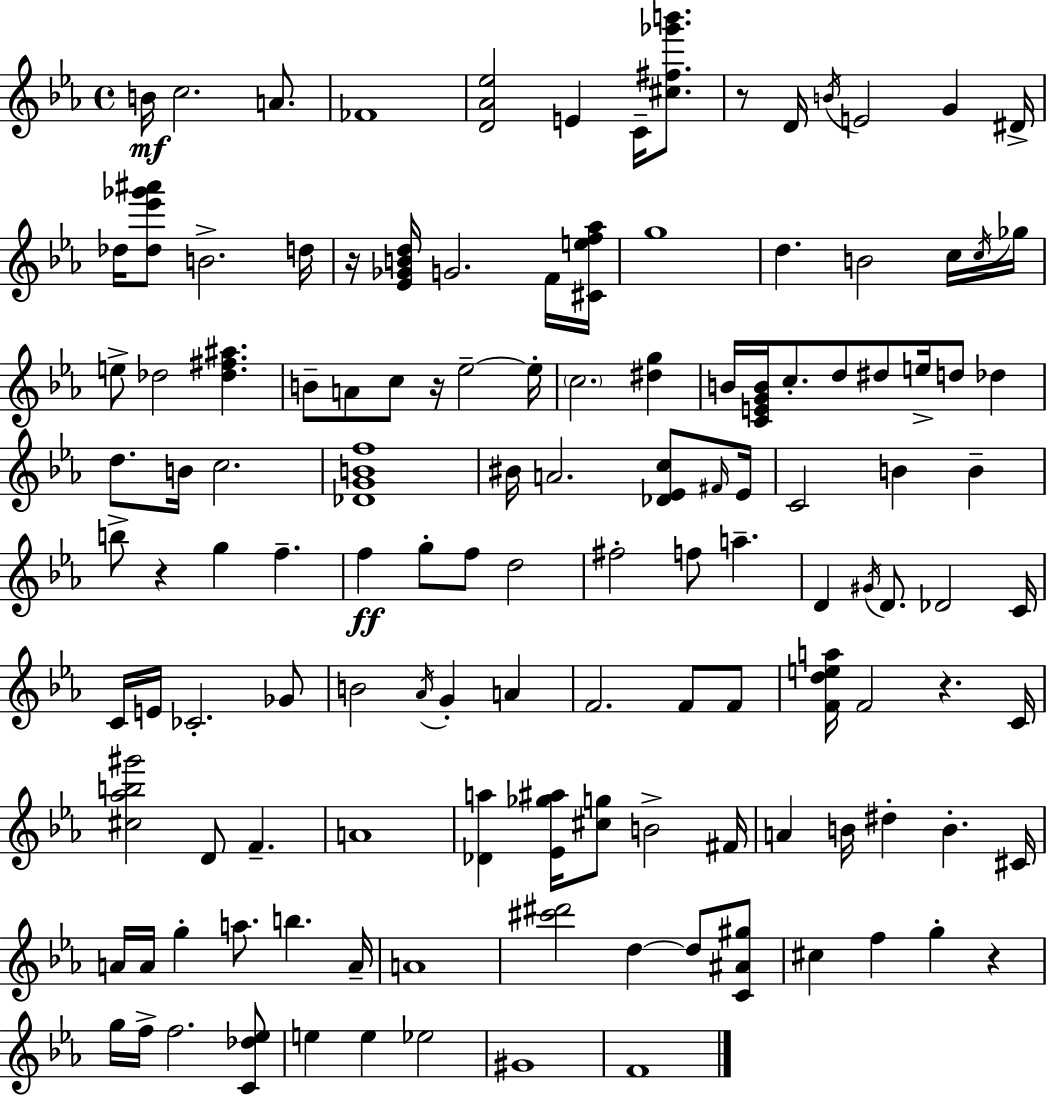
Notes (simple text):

B4/s C5/h. A4/e. Fb4/w [D4,Ab4,Eb5]/h E4/q C4/s [C#5,F#5,Gb6,B6]/e. R/e D4/s {B4/s} E4/h G4/q D#4/s Db5/s [Db5,Eb6,Gb6,A#6]/e B4/h. D5/s R/s [Eb4,Gb4,B4,D5]/s G4/h. F4/s [C#4,E5,F5,Ab5]/s G5/w D5/q. B4/h C5/s {C5/s} Gb5/s E5/e Db5/h [Db5,F#5,A#5]/q. B4/e A4/e C5/e R/s Eb5/h Eb5/s C5/h. [D#5,G5]/q B4/s [C4,E4,G4,B4]/s C5/e. D5/e D#5/e E5/s D5/e Db5/q D5/e. B4/s C5/h. [Db4,G4,B4,F5]/w B#4/s A4/h. [Db4,Eb4,C5]/e {F#4/s} Eb4/s C4/h B4/q B4/q B5/e R/q G5/q F5/q. F5/q G5/e F5/e D5/h F#5/h F5/e A5/q. D4/q {G#4/s} D4/e. Db4/h C4/s C4/s E4/s Cb4/h. Gb4/e B4/h {Ab4/s} G4/q A4/q F4/h. F4/e F4/e [F4,D5,E5,A5]/s F4/h R/q. C4/s [C#5,Ab5,B5,G#6]/h D4/e F4/q. A4/w [Db4,A5]/q [Eb4,Gb5,A#5]/s [C#5,G5]/e B4/h F#4/s A4/q B4/s D#5/q B4/q. C#4/s A4/s A4/s G5/q A5/e. B5/q. A4/s A4/w [C#6,D#6]/h D5/q D5/e [C4,A#4,G#5]/e C#5/q F5/q G5/q R/q G5/s F5/s F5/h. [C4,Db5,Eb5]/e E5/q E5/q Eb5/h G#4/w F4/w